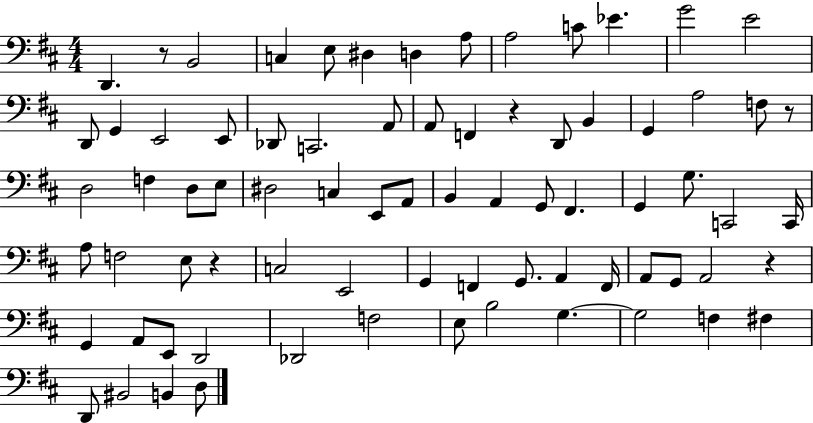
{
  \clef bass
  \numericTimeSignature
  \time 4/4
  \key d \major
  d,4. r8 b,2 | c4 e8 dis4 d4 a8 | a2 c'8 ees'4. | g'2 e'2 | \break d,8 g,4 e,2 e,8 | des,8 c,2. a,8 | a,8 f,4 r4 d,8 b,4 | g,4 a2 f8 r8 | \break d2 f4 d8 e8 | dis2 c4 e,8 a,8 | b,4 a,4 g,8 fis,4. | g,4 g8. c,2 c,16 | \break a8 f2 e8 r4 | c2 e,2 | g,4 f,4 g,8. a,4 f,16 | a,8 g,8 a,2 r4 | \break g,4 a,8 e,8 d,2 | des,2 f2 | e8 b2 g4.~ | g2 f4 fis4 | \break d,8 bis,2 b,4 d8 | \bar "|."
}